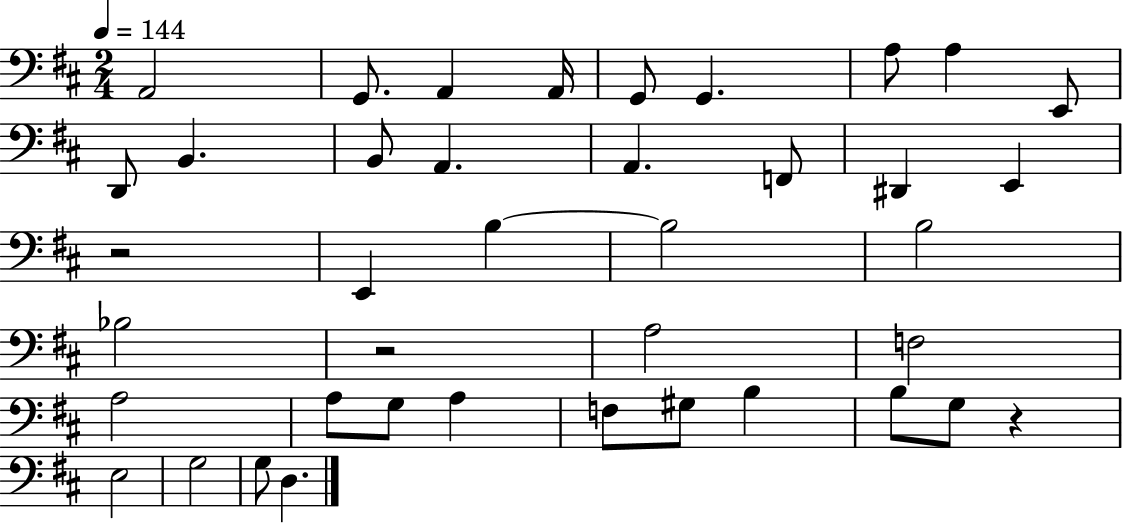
A2/h G2/e. A2/q A2/s G2/e G2/q. A3/e A3/q E2/e D2/e B2/q. B2/e A2/q. A2/q. F2/e D#2/q E2/q R/h E2/q B3/q B3/h B3/h Bb3/h R/h A3/h F3/h A3/h A3/e G3/e A3/q F3/e G#3/e B3/q B3/e G3/e R/q E3/h G3/h G3/e D3/q.